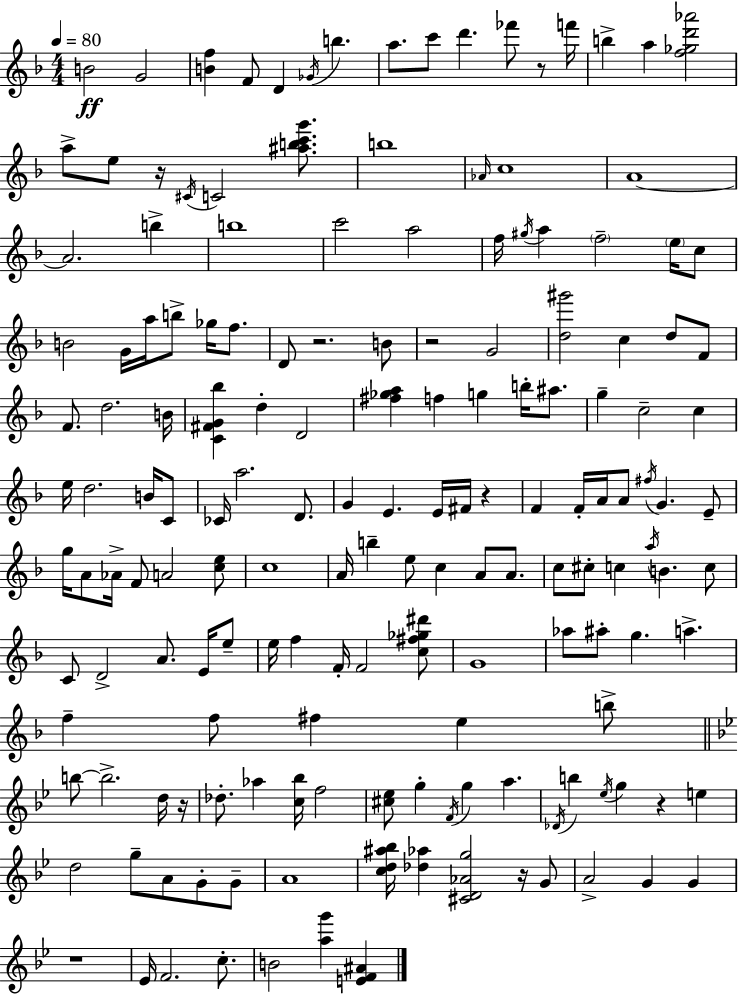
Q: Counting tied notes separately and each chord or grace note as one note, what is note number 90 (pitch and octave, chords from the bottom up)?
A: E5